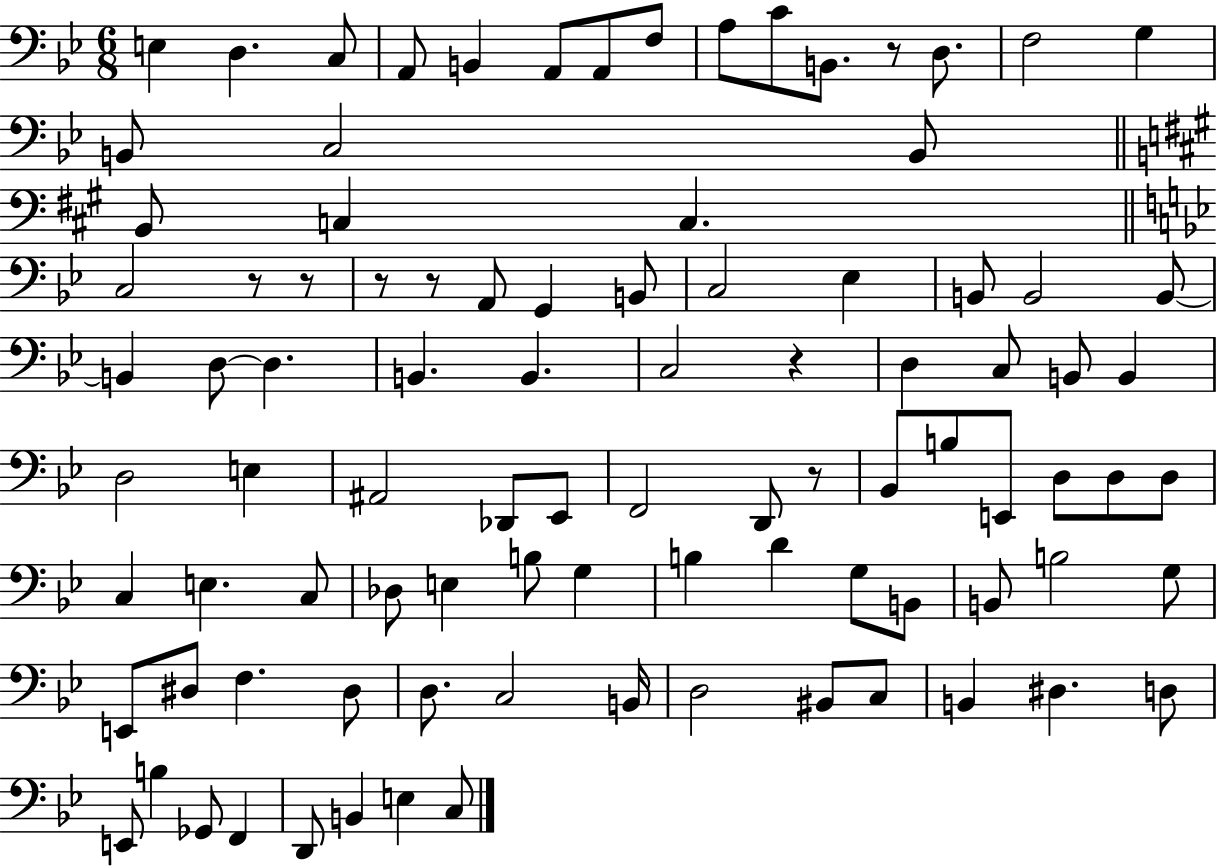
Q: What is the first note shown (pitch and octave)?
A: E3